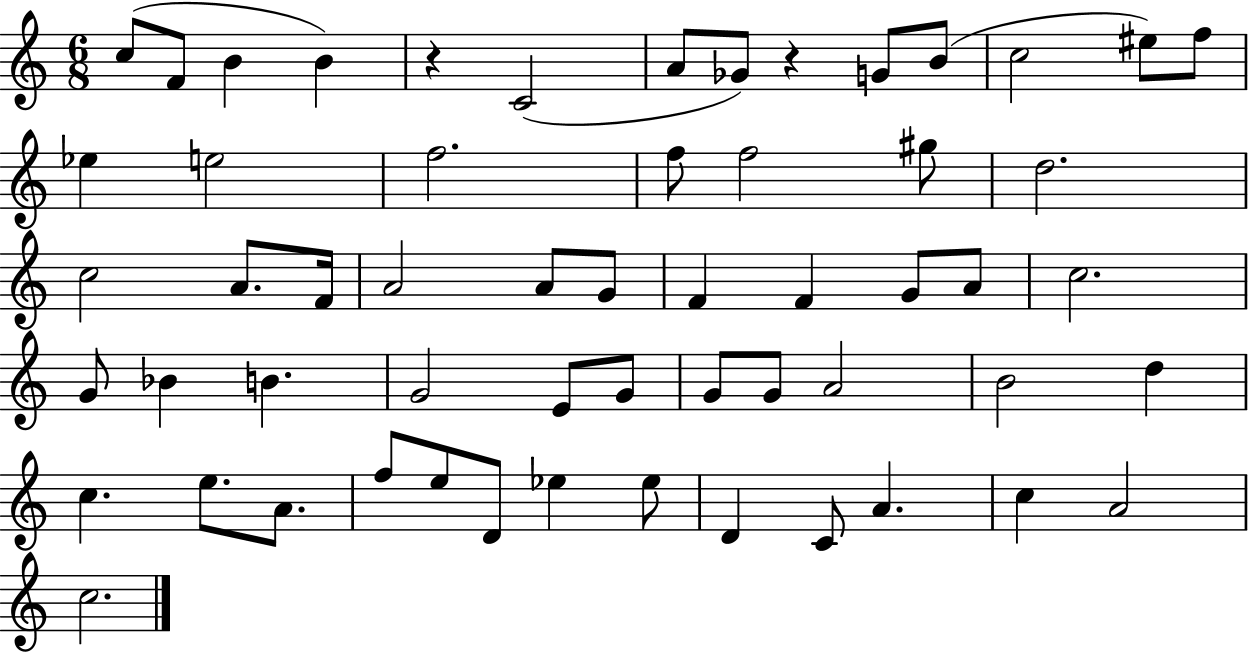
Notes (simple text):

C5/e F4/e B4/q B4/q R/q C4/h A4/e Gb4/e R/q G4/e B4/e C5/h E#5/e F5/e Eb5/q E5/h F5/h. F5/e F5/h G#5/e D5/h. C5/h A4/e. F4/s A4/h A4/e G4/e F4/q F4/q G4/e A4/e C5/h. G4/e Bb4/q B4/q. G4/h E4/e G4/e G4/e G4/e A4/h B4/h D5/q C5/q. E5/e. A4/e. F5/e E5/e D4/e Eb5/q Eb5/e D4/q C4/e A4/q. C5/q A4/h C5/h.